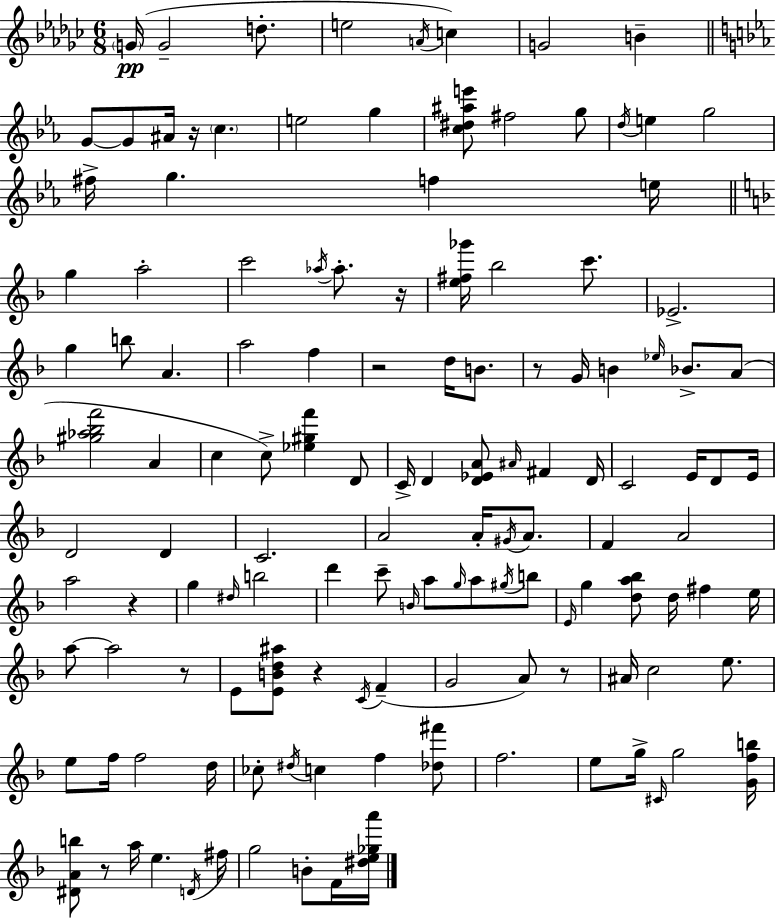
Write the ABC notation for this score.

X:1
T:
M:6/8
L:1/8
K:Ebm
(!pp!=G/2 !tenuto!=G4 .=d3/2 | =e4 {/=A/2} =c2) | =G4 !tenuto!=B2 ||
K:Eb
G- G ^A/2 z/2 c3 | =e4 g2 | [c^d^a=e'] ^f4 g | {/d/2} =e2 g4 |
!accent!^f/2 g3 =f2 =e/2 ||
K:Dm
g2 .a4 | c'4 {/_a/2} ._a3/2 z/2 | [e^f_g']/2 b4 c'3/2 | !accent!_E6 |
g2 =b A3 | a4 f2 | z4 d/2 =B3/2 | z G/2 =B2 {_e/2} !accent!_B3/2 (A |
[^g_abf']4 =A2 | c2 !accent!c) [_e^gf']2 D | !accent!C/2 D2 [D_EA] {^A/2} ^F2 D/2 | C4 E/2 D E/2 |
D4 D2 | C6 | A4 .A/2 {/^G/2} A3/2 | F2 A4 |
a4 z2 | g2 {^d/2} =b4 | d'2 !tenuto!c' {=B/2} a {g/2} a {/^g/2} =b | {E/2} g2 [dab] d/2 ^f2 e/2 |
a- a4 z | E [E=Bd^a] z2 {/C/2} (!tenuto!F2 | G4 A) z | ^A/2 c4 e3/2 |
e f/2 f4 d/2 | ._c {/^d/2} =c2 f2 [_d^f'] | f6 | e !accent!g/2 {^C/2} g4 [Gf=b]/2 |
[^DA=b] z a/2 e3 {/=D/2} ^f/2 | g4 .=B F/2 [^de_ga']/2 |]